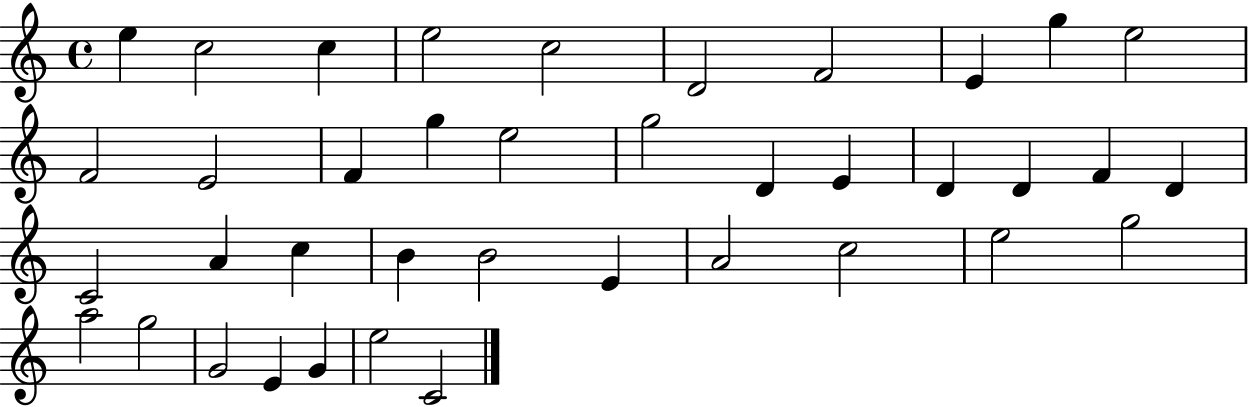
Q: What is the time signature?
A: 4/4